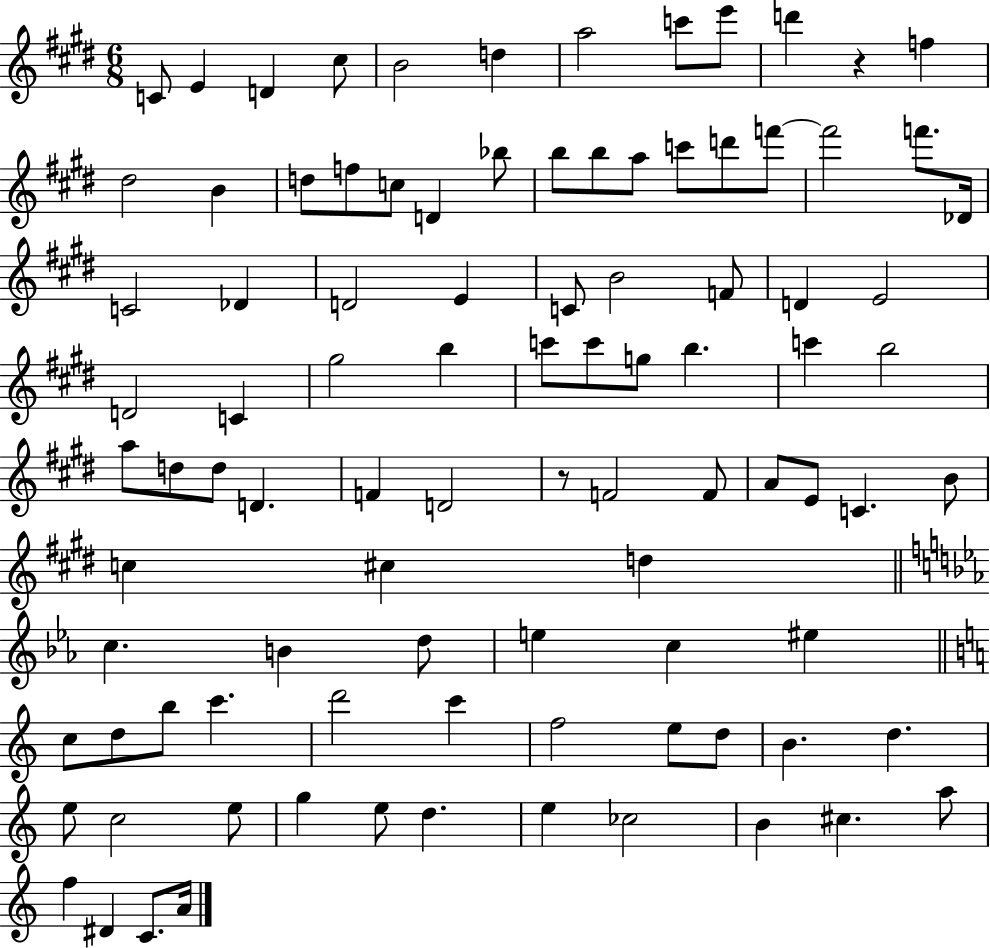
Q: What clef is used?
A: treble